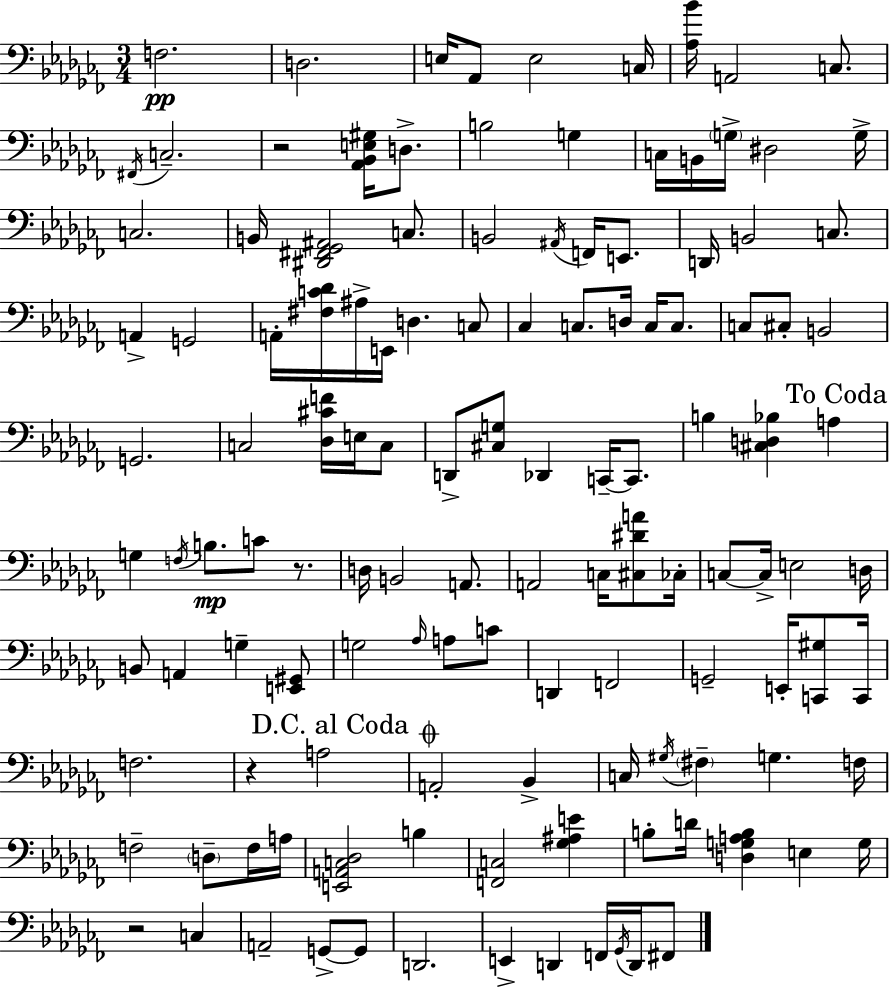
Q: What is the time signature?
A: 3/4